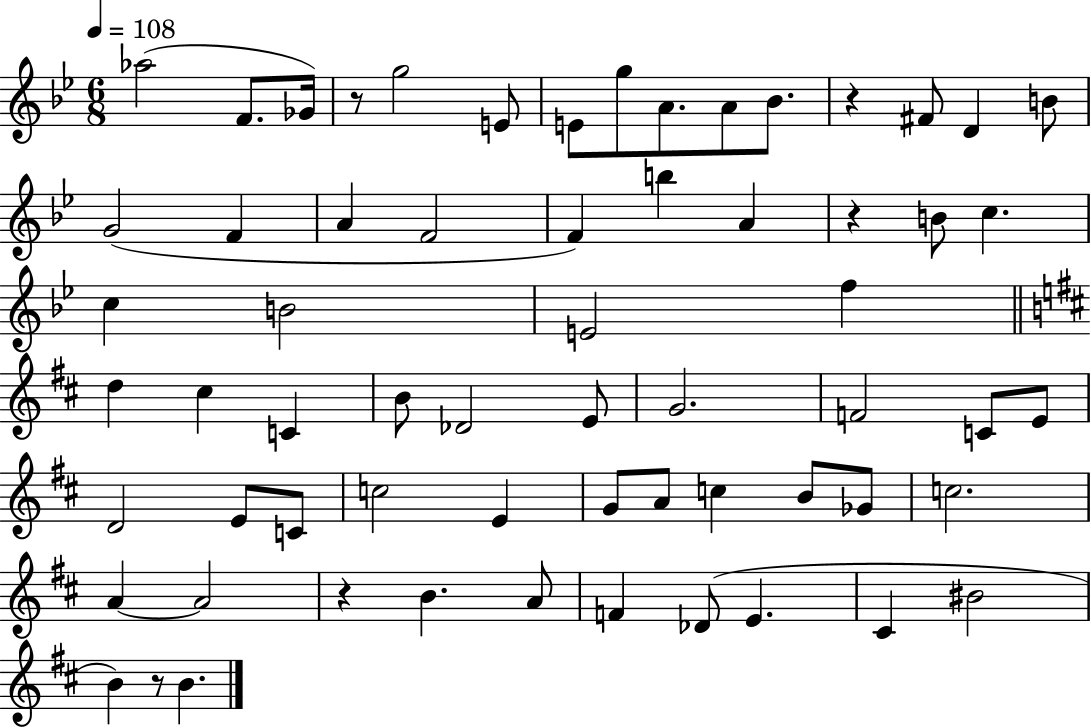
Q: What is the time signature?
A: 6/8